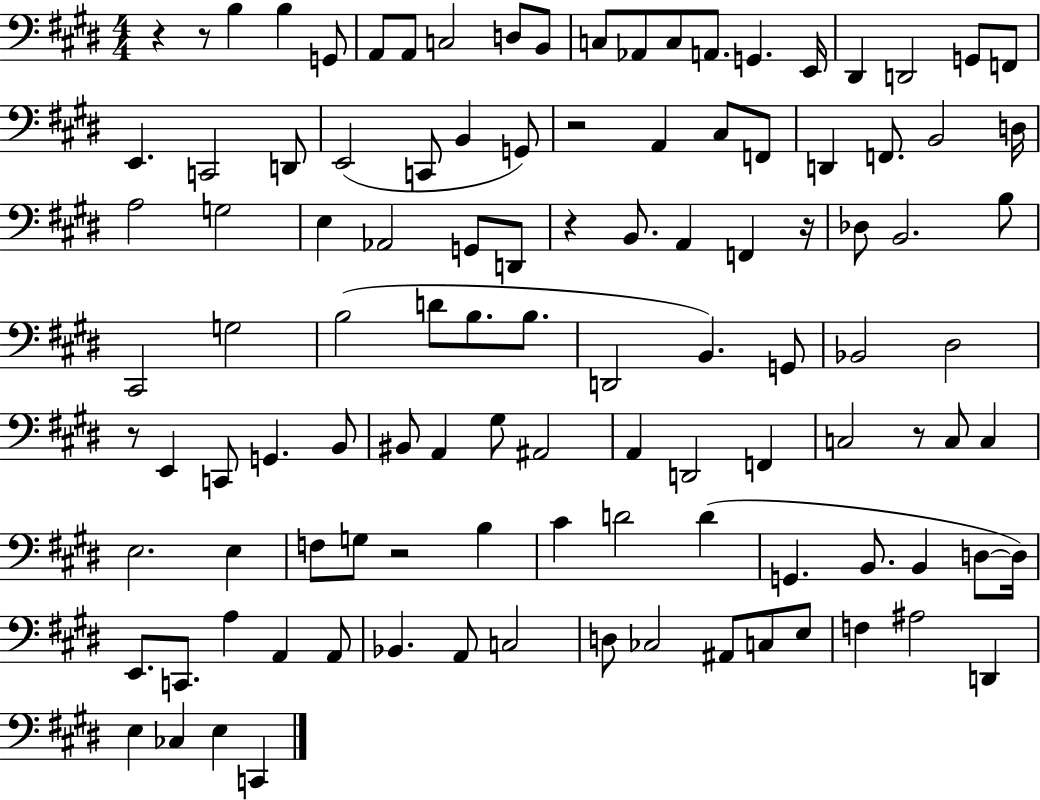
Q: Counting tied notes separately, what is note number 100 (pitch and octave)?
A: Cb3